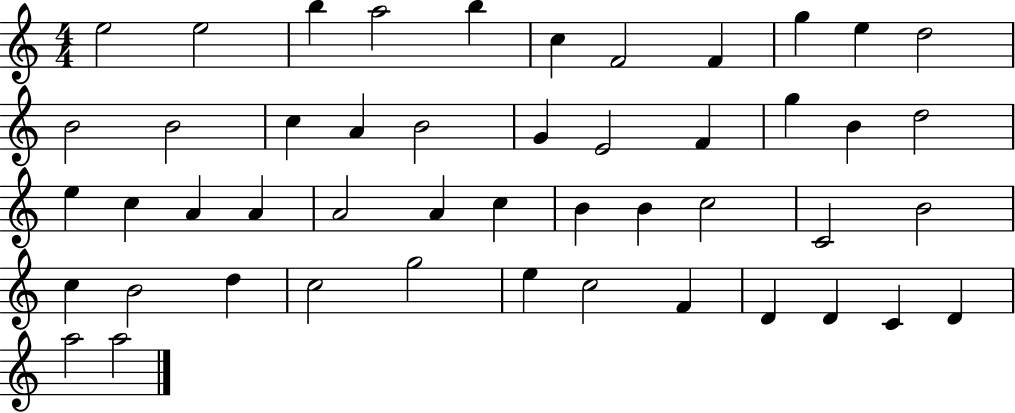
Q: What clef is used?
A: treble